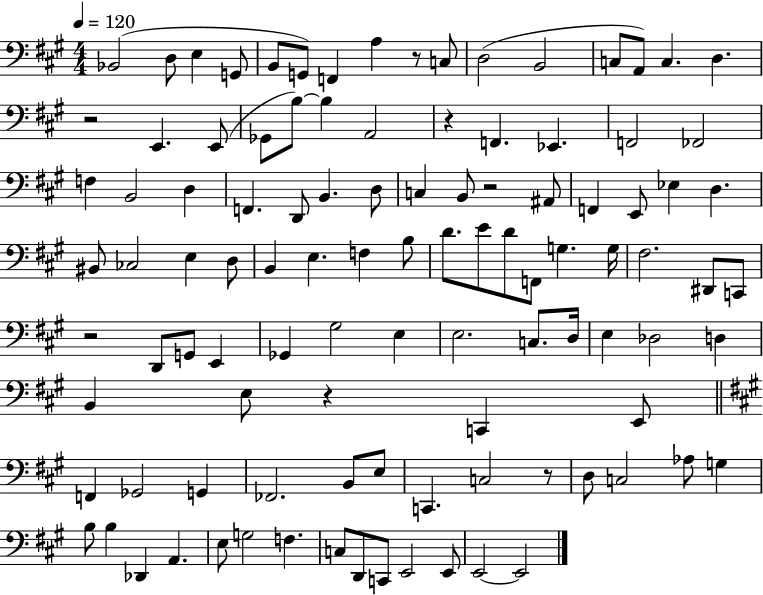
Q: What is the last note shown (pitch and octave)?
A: E2